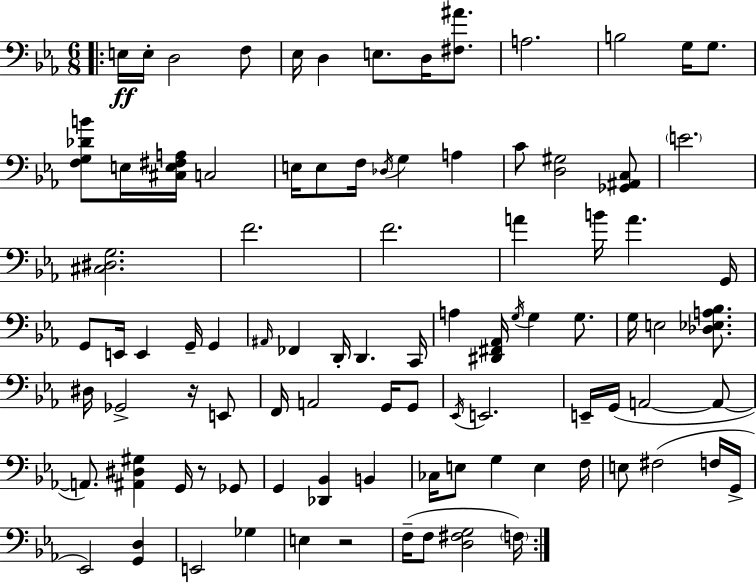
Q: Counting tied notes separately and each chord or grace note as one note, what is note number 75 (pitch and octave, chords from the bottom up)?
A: G3